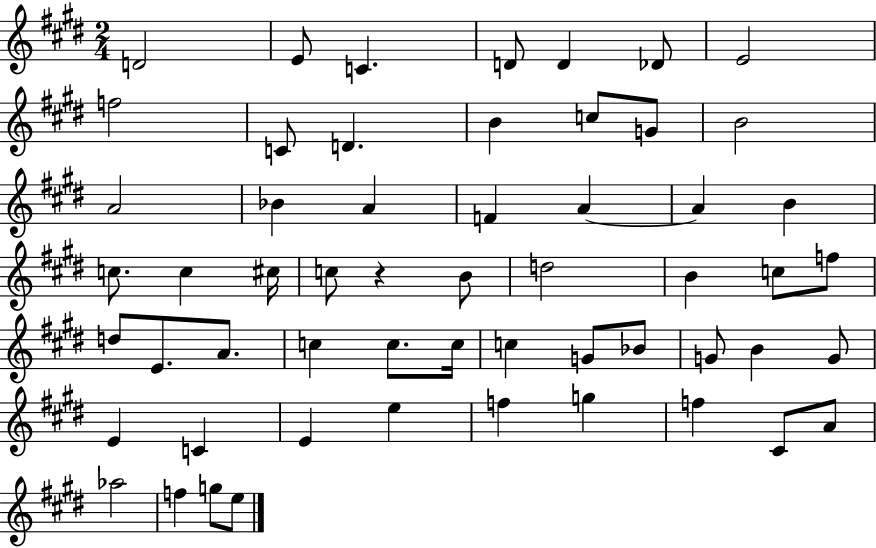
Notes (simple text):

D4/h E4/e C4/q. D4/e D4/q Db4/e E4/h F5/h C4/e D4/q. B4/q C5/e G4/e B4/h A4/h Bb4/q A4/q F4/q A4/q A4/q B4/q C5/e. C5/q C#5/s C5/e R/q B4/e D5/h B4/q C5/e F5/e D5/e E4/e. A4/e. C5/q C5/e. C5/s C5/q G4/e Bb4/e G4/e B4/q G4/e E4/q C4/q E4/q E5/q F5/q G5/q F5/q C#4/e A4/e Ab5/h F5/q G5/e E5/e